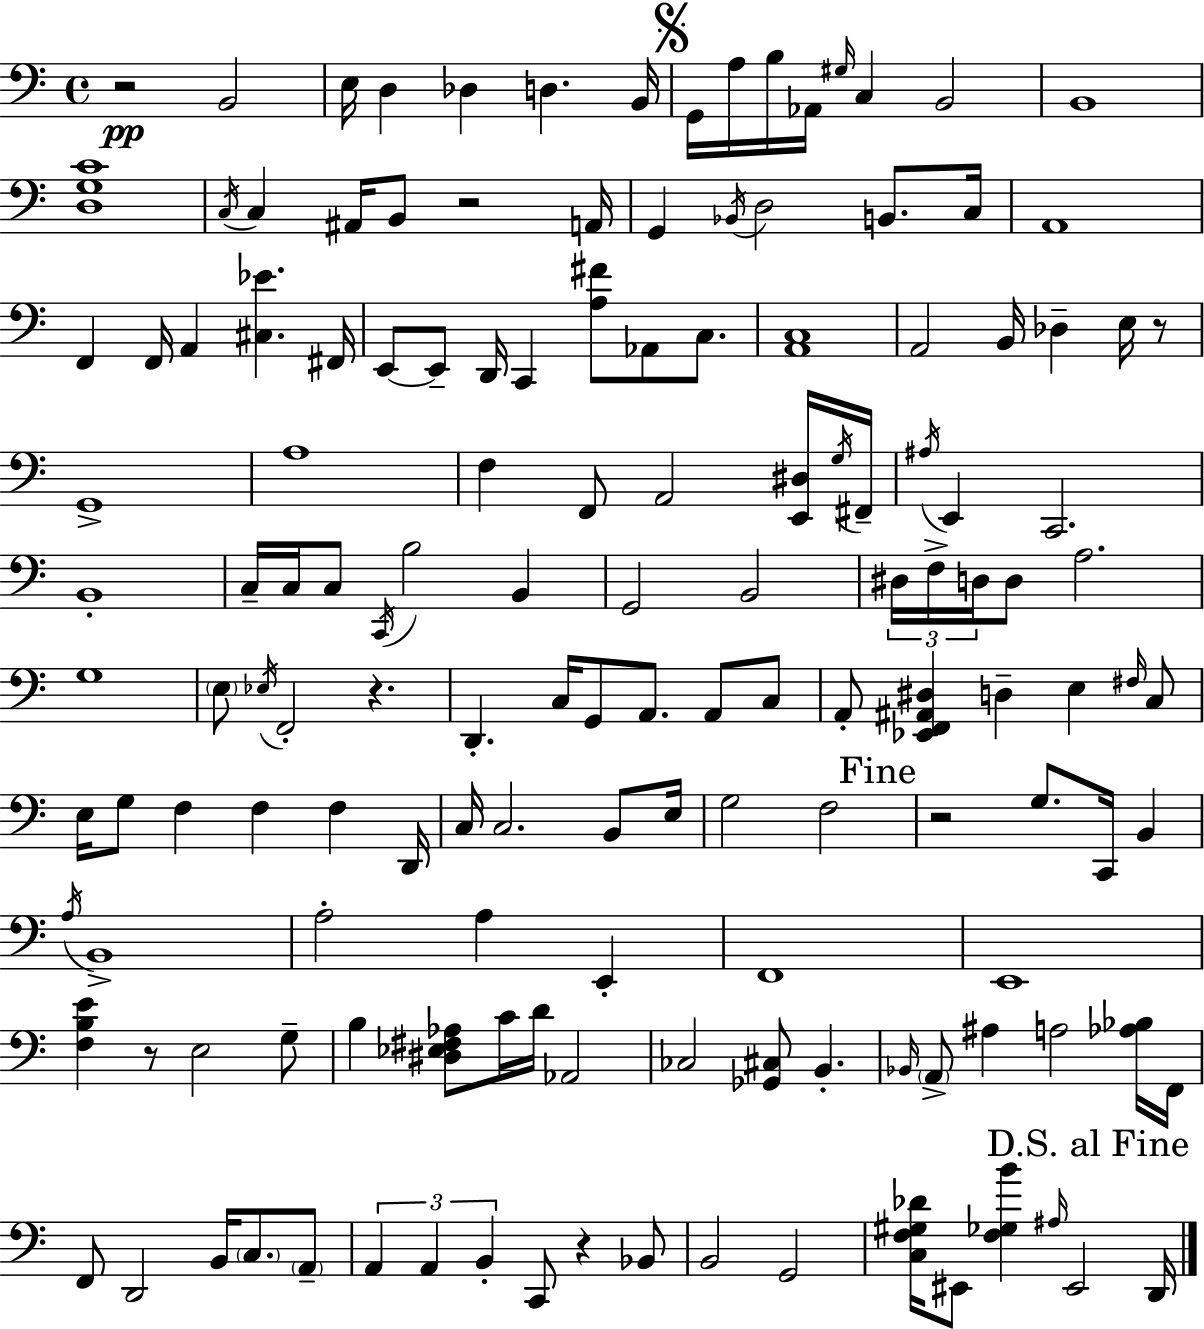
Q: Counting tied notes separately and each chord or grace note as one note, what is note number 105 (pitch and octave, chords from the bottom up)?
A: F2